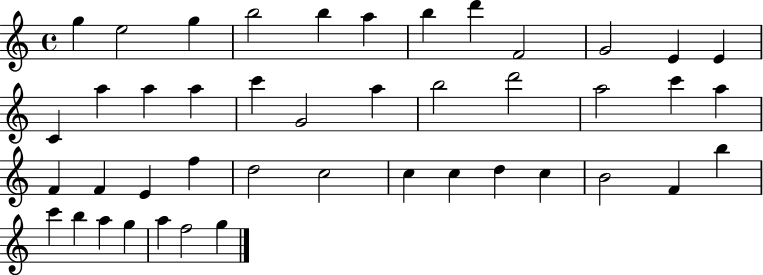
{
  \clef treble
  \time 4/4
  \defaultTimeSignature
  \key c \major
  g''4 e''2 g''4 | b''2 b''4 a''4 | b''4 d'''4 f'2 | g'2 e'4 e'4 | \break c'4 a''4 a''4 a''4 | c'''4 g'2 a''4 | b''2 d'''2 | a''2 c'''4 a''4 | \break f'4 f'4 e'4 f''4 | d''2 c''2 | c''4 c''4 d''4 c''4 | b'2 f'4 b''4 | \break c'''4 b''4 a''4 g''4 | a''4 f''2 g''4 | \bar "|."
}